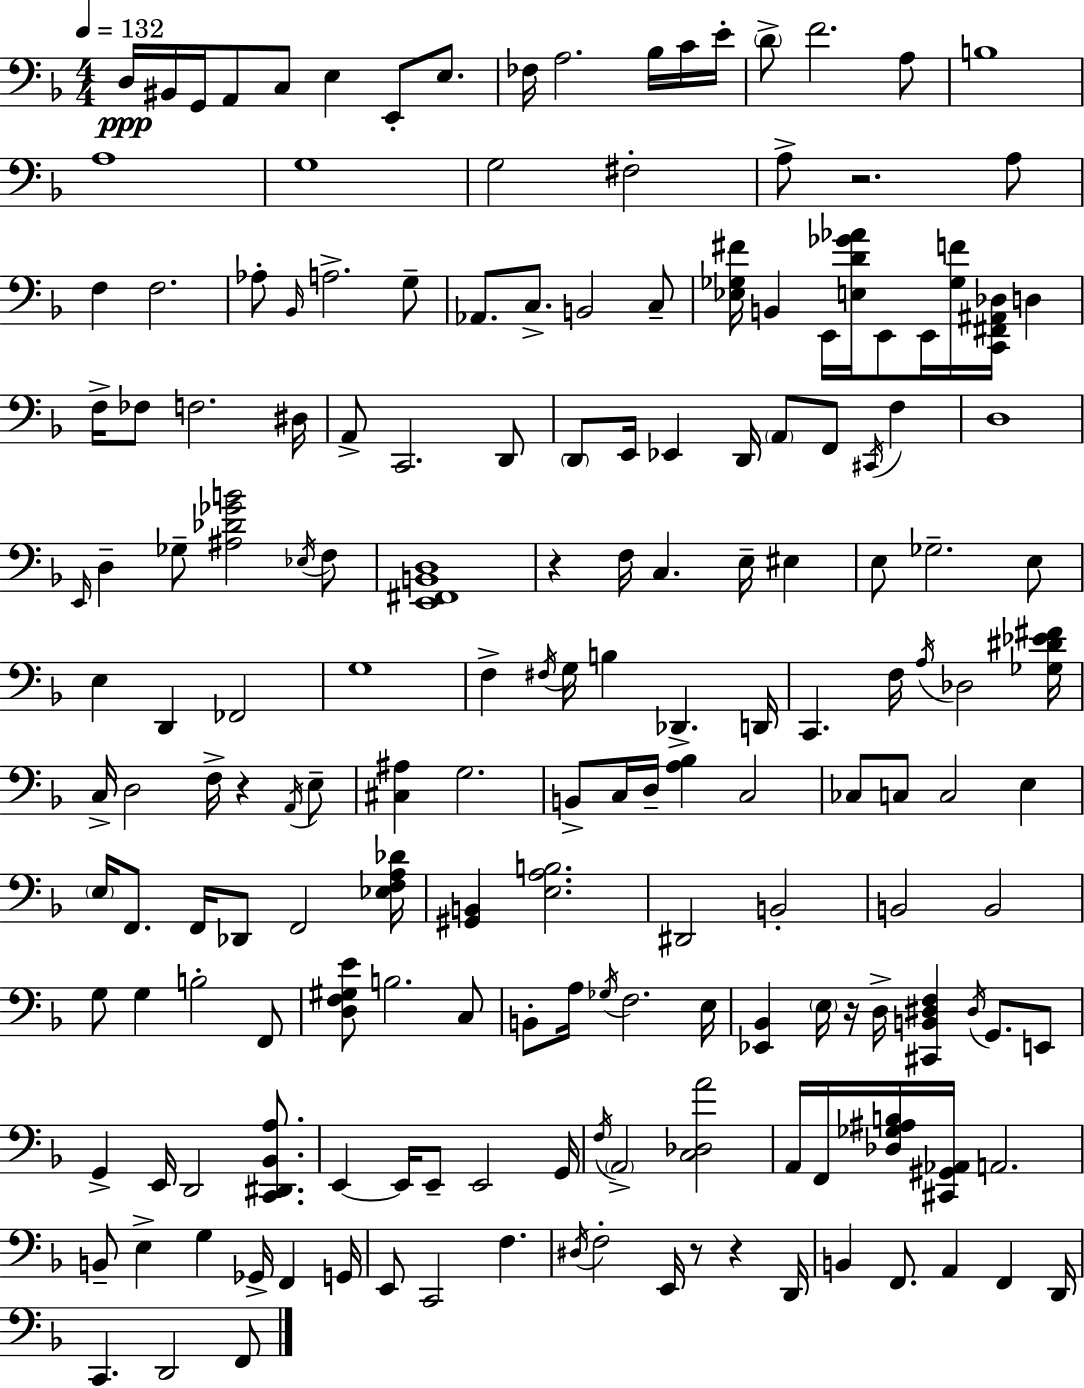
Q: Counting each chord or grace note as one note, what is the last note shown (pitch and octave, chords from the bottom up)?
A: F2